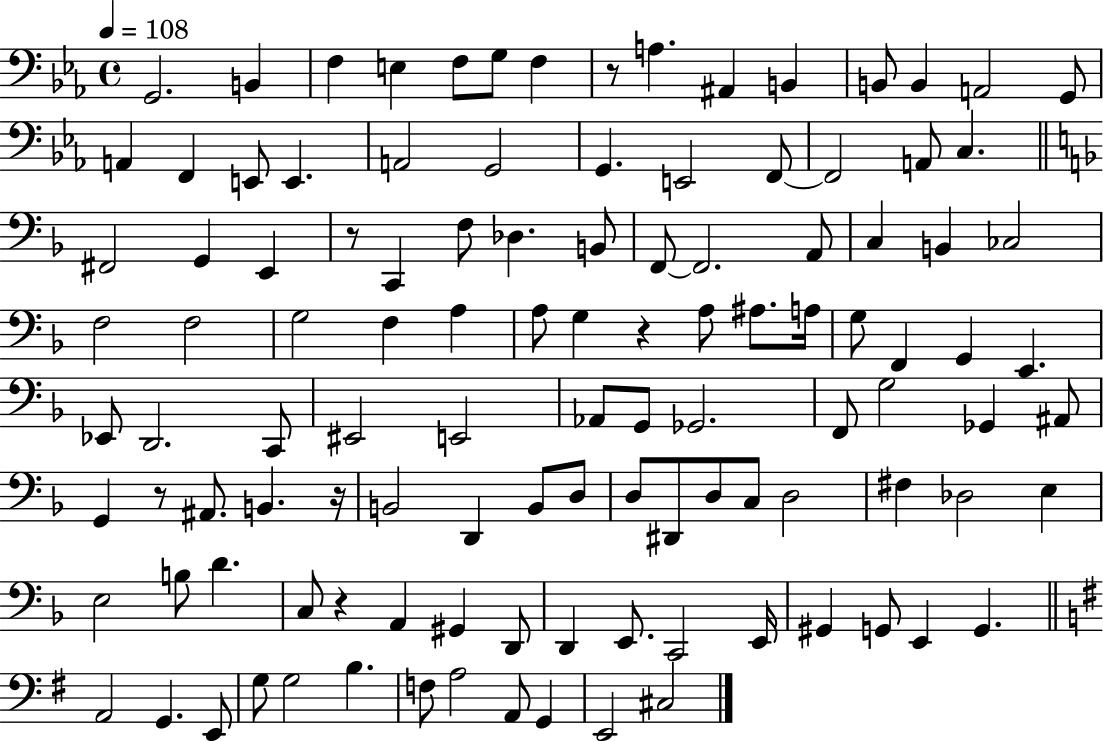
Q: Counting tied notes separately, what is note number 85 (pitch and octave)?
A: A2